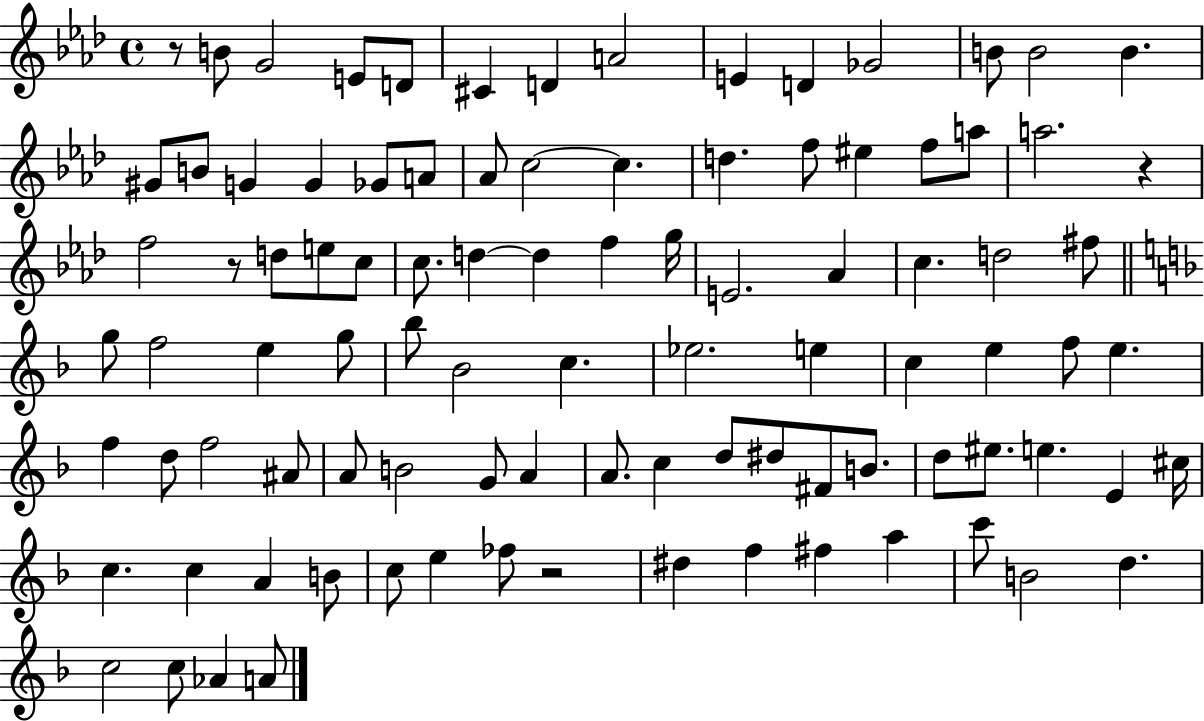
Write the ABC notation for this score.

X:1
T:
M:C
L:1/8
K:Ab
z =B G4 =E =D | ^C2 =D2 =A4 | =E2 =D2 _G4 | =B =B4 =B3 |
^G =B =G2 =G2 _G =A | A c4- c3 | =d3 f ^e2 f =a | =a6 z2 |
f4 z =d =e c | c3/2 =d2- =d2 f2 g/2 | =E6 A2 | c3 =d4 ^f ||
K:F
g f4 e2 g | b B4 c3 | _e6 =e2 | c2 e2 f e3 |
f2 d f4 ^A | A =B4 G A2 | A3/2 c2 d ^d ^F =B3/2 | d ^e3/2 =e3 =E2 ^c/2 |
c3 c2 A2 =B | c e2 _f z4 | ^d2 f2 ^f2 a2 | c' =B4 d3 |
c4 c _A2 =A |]